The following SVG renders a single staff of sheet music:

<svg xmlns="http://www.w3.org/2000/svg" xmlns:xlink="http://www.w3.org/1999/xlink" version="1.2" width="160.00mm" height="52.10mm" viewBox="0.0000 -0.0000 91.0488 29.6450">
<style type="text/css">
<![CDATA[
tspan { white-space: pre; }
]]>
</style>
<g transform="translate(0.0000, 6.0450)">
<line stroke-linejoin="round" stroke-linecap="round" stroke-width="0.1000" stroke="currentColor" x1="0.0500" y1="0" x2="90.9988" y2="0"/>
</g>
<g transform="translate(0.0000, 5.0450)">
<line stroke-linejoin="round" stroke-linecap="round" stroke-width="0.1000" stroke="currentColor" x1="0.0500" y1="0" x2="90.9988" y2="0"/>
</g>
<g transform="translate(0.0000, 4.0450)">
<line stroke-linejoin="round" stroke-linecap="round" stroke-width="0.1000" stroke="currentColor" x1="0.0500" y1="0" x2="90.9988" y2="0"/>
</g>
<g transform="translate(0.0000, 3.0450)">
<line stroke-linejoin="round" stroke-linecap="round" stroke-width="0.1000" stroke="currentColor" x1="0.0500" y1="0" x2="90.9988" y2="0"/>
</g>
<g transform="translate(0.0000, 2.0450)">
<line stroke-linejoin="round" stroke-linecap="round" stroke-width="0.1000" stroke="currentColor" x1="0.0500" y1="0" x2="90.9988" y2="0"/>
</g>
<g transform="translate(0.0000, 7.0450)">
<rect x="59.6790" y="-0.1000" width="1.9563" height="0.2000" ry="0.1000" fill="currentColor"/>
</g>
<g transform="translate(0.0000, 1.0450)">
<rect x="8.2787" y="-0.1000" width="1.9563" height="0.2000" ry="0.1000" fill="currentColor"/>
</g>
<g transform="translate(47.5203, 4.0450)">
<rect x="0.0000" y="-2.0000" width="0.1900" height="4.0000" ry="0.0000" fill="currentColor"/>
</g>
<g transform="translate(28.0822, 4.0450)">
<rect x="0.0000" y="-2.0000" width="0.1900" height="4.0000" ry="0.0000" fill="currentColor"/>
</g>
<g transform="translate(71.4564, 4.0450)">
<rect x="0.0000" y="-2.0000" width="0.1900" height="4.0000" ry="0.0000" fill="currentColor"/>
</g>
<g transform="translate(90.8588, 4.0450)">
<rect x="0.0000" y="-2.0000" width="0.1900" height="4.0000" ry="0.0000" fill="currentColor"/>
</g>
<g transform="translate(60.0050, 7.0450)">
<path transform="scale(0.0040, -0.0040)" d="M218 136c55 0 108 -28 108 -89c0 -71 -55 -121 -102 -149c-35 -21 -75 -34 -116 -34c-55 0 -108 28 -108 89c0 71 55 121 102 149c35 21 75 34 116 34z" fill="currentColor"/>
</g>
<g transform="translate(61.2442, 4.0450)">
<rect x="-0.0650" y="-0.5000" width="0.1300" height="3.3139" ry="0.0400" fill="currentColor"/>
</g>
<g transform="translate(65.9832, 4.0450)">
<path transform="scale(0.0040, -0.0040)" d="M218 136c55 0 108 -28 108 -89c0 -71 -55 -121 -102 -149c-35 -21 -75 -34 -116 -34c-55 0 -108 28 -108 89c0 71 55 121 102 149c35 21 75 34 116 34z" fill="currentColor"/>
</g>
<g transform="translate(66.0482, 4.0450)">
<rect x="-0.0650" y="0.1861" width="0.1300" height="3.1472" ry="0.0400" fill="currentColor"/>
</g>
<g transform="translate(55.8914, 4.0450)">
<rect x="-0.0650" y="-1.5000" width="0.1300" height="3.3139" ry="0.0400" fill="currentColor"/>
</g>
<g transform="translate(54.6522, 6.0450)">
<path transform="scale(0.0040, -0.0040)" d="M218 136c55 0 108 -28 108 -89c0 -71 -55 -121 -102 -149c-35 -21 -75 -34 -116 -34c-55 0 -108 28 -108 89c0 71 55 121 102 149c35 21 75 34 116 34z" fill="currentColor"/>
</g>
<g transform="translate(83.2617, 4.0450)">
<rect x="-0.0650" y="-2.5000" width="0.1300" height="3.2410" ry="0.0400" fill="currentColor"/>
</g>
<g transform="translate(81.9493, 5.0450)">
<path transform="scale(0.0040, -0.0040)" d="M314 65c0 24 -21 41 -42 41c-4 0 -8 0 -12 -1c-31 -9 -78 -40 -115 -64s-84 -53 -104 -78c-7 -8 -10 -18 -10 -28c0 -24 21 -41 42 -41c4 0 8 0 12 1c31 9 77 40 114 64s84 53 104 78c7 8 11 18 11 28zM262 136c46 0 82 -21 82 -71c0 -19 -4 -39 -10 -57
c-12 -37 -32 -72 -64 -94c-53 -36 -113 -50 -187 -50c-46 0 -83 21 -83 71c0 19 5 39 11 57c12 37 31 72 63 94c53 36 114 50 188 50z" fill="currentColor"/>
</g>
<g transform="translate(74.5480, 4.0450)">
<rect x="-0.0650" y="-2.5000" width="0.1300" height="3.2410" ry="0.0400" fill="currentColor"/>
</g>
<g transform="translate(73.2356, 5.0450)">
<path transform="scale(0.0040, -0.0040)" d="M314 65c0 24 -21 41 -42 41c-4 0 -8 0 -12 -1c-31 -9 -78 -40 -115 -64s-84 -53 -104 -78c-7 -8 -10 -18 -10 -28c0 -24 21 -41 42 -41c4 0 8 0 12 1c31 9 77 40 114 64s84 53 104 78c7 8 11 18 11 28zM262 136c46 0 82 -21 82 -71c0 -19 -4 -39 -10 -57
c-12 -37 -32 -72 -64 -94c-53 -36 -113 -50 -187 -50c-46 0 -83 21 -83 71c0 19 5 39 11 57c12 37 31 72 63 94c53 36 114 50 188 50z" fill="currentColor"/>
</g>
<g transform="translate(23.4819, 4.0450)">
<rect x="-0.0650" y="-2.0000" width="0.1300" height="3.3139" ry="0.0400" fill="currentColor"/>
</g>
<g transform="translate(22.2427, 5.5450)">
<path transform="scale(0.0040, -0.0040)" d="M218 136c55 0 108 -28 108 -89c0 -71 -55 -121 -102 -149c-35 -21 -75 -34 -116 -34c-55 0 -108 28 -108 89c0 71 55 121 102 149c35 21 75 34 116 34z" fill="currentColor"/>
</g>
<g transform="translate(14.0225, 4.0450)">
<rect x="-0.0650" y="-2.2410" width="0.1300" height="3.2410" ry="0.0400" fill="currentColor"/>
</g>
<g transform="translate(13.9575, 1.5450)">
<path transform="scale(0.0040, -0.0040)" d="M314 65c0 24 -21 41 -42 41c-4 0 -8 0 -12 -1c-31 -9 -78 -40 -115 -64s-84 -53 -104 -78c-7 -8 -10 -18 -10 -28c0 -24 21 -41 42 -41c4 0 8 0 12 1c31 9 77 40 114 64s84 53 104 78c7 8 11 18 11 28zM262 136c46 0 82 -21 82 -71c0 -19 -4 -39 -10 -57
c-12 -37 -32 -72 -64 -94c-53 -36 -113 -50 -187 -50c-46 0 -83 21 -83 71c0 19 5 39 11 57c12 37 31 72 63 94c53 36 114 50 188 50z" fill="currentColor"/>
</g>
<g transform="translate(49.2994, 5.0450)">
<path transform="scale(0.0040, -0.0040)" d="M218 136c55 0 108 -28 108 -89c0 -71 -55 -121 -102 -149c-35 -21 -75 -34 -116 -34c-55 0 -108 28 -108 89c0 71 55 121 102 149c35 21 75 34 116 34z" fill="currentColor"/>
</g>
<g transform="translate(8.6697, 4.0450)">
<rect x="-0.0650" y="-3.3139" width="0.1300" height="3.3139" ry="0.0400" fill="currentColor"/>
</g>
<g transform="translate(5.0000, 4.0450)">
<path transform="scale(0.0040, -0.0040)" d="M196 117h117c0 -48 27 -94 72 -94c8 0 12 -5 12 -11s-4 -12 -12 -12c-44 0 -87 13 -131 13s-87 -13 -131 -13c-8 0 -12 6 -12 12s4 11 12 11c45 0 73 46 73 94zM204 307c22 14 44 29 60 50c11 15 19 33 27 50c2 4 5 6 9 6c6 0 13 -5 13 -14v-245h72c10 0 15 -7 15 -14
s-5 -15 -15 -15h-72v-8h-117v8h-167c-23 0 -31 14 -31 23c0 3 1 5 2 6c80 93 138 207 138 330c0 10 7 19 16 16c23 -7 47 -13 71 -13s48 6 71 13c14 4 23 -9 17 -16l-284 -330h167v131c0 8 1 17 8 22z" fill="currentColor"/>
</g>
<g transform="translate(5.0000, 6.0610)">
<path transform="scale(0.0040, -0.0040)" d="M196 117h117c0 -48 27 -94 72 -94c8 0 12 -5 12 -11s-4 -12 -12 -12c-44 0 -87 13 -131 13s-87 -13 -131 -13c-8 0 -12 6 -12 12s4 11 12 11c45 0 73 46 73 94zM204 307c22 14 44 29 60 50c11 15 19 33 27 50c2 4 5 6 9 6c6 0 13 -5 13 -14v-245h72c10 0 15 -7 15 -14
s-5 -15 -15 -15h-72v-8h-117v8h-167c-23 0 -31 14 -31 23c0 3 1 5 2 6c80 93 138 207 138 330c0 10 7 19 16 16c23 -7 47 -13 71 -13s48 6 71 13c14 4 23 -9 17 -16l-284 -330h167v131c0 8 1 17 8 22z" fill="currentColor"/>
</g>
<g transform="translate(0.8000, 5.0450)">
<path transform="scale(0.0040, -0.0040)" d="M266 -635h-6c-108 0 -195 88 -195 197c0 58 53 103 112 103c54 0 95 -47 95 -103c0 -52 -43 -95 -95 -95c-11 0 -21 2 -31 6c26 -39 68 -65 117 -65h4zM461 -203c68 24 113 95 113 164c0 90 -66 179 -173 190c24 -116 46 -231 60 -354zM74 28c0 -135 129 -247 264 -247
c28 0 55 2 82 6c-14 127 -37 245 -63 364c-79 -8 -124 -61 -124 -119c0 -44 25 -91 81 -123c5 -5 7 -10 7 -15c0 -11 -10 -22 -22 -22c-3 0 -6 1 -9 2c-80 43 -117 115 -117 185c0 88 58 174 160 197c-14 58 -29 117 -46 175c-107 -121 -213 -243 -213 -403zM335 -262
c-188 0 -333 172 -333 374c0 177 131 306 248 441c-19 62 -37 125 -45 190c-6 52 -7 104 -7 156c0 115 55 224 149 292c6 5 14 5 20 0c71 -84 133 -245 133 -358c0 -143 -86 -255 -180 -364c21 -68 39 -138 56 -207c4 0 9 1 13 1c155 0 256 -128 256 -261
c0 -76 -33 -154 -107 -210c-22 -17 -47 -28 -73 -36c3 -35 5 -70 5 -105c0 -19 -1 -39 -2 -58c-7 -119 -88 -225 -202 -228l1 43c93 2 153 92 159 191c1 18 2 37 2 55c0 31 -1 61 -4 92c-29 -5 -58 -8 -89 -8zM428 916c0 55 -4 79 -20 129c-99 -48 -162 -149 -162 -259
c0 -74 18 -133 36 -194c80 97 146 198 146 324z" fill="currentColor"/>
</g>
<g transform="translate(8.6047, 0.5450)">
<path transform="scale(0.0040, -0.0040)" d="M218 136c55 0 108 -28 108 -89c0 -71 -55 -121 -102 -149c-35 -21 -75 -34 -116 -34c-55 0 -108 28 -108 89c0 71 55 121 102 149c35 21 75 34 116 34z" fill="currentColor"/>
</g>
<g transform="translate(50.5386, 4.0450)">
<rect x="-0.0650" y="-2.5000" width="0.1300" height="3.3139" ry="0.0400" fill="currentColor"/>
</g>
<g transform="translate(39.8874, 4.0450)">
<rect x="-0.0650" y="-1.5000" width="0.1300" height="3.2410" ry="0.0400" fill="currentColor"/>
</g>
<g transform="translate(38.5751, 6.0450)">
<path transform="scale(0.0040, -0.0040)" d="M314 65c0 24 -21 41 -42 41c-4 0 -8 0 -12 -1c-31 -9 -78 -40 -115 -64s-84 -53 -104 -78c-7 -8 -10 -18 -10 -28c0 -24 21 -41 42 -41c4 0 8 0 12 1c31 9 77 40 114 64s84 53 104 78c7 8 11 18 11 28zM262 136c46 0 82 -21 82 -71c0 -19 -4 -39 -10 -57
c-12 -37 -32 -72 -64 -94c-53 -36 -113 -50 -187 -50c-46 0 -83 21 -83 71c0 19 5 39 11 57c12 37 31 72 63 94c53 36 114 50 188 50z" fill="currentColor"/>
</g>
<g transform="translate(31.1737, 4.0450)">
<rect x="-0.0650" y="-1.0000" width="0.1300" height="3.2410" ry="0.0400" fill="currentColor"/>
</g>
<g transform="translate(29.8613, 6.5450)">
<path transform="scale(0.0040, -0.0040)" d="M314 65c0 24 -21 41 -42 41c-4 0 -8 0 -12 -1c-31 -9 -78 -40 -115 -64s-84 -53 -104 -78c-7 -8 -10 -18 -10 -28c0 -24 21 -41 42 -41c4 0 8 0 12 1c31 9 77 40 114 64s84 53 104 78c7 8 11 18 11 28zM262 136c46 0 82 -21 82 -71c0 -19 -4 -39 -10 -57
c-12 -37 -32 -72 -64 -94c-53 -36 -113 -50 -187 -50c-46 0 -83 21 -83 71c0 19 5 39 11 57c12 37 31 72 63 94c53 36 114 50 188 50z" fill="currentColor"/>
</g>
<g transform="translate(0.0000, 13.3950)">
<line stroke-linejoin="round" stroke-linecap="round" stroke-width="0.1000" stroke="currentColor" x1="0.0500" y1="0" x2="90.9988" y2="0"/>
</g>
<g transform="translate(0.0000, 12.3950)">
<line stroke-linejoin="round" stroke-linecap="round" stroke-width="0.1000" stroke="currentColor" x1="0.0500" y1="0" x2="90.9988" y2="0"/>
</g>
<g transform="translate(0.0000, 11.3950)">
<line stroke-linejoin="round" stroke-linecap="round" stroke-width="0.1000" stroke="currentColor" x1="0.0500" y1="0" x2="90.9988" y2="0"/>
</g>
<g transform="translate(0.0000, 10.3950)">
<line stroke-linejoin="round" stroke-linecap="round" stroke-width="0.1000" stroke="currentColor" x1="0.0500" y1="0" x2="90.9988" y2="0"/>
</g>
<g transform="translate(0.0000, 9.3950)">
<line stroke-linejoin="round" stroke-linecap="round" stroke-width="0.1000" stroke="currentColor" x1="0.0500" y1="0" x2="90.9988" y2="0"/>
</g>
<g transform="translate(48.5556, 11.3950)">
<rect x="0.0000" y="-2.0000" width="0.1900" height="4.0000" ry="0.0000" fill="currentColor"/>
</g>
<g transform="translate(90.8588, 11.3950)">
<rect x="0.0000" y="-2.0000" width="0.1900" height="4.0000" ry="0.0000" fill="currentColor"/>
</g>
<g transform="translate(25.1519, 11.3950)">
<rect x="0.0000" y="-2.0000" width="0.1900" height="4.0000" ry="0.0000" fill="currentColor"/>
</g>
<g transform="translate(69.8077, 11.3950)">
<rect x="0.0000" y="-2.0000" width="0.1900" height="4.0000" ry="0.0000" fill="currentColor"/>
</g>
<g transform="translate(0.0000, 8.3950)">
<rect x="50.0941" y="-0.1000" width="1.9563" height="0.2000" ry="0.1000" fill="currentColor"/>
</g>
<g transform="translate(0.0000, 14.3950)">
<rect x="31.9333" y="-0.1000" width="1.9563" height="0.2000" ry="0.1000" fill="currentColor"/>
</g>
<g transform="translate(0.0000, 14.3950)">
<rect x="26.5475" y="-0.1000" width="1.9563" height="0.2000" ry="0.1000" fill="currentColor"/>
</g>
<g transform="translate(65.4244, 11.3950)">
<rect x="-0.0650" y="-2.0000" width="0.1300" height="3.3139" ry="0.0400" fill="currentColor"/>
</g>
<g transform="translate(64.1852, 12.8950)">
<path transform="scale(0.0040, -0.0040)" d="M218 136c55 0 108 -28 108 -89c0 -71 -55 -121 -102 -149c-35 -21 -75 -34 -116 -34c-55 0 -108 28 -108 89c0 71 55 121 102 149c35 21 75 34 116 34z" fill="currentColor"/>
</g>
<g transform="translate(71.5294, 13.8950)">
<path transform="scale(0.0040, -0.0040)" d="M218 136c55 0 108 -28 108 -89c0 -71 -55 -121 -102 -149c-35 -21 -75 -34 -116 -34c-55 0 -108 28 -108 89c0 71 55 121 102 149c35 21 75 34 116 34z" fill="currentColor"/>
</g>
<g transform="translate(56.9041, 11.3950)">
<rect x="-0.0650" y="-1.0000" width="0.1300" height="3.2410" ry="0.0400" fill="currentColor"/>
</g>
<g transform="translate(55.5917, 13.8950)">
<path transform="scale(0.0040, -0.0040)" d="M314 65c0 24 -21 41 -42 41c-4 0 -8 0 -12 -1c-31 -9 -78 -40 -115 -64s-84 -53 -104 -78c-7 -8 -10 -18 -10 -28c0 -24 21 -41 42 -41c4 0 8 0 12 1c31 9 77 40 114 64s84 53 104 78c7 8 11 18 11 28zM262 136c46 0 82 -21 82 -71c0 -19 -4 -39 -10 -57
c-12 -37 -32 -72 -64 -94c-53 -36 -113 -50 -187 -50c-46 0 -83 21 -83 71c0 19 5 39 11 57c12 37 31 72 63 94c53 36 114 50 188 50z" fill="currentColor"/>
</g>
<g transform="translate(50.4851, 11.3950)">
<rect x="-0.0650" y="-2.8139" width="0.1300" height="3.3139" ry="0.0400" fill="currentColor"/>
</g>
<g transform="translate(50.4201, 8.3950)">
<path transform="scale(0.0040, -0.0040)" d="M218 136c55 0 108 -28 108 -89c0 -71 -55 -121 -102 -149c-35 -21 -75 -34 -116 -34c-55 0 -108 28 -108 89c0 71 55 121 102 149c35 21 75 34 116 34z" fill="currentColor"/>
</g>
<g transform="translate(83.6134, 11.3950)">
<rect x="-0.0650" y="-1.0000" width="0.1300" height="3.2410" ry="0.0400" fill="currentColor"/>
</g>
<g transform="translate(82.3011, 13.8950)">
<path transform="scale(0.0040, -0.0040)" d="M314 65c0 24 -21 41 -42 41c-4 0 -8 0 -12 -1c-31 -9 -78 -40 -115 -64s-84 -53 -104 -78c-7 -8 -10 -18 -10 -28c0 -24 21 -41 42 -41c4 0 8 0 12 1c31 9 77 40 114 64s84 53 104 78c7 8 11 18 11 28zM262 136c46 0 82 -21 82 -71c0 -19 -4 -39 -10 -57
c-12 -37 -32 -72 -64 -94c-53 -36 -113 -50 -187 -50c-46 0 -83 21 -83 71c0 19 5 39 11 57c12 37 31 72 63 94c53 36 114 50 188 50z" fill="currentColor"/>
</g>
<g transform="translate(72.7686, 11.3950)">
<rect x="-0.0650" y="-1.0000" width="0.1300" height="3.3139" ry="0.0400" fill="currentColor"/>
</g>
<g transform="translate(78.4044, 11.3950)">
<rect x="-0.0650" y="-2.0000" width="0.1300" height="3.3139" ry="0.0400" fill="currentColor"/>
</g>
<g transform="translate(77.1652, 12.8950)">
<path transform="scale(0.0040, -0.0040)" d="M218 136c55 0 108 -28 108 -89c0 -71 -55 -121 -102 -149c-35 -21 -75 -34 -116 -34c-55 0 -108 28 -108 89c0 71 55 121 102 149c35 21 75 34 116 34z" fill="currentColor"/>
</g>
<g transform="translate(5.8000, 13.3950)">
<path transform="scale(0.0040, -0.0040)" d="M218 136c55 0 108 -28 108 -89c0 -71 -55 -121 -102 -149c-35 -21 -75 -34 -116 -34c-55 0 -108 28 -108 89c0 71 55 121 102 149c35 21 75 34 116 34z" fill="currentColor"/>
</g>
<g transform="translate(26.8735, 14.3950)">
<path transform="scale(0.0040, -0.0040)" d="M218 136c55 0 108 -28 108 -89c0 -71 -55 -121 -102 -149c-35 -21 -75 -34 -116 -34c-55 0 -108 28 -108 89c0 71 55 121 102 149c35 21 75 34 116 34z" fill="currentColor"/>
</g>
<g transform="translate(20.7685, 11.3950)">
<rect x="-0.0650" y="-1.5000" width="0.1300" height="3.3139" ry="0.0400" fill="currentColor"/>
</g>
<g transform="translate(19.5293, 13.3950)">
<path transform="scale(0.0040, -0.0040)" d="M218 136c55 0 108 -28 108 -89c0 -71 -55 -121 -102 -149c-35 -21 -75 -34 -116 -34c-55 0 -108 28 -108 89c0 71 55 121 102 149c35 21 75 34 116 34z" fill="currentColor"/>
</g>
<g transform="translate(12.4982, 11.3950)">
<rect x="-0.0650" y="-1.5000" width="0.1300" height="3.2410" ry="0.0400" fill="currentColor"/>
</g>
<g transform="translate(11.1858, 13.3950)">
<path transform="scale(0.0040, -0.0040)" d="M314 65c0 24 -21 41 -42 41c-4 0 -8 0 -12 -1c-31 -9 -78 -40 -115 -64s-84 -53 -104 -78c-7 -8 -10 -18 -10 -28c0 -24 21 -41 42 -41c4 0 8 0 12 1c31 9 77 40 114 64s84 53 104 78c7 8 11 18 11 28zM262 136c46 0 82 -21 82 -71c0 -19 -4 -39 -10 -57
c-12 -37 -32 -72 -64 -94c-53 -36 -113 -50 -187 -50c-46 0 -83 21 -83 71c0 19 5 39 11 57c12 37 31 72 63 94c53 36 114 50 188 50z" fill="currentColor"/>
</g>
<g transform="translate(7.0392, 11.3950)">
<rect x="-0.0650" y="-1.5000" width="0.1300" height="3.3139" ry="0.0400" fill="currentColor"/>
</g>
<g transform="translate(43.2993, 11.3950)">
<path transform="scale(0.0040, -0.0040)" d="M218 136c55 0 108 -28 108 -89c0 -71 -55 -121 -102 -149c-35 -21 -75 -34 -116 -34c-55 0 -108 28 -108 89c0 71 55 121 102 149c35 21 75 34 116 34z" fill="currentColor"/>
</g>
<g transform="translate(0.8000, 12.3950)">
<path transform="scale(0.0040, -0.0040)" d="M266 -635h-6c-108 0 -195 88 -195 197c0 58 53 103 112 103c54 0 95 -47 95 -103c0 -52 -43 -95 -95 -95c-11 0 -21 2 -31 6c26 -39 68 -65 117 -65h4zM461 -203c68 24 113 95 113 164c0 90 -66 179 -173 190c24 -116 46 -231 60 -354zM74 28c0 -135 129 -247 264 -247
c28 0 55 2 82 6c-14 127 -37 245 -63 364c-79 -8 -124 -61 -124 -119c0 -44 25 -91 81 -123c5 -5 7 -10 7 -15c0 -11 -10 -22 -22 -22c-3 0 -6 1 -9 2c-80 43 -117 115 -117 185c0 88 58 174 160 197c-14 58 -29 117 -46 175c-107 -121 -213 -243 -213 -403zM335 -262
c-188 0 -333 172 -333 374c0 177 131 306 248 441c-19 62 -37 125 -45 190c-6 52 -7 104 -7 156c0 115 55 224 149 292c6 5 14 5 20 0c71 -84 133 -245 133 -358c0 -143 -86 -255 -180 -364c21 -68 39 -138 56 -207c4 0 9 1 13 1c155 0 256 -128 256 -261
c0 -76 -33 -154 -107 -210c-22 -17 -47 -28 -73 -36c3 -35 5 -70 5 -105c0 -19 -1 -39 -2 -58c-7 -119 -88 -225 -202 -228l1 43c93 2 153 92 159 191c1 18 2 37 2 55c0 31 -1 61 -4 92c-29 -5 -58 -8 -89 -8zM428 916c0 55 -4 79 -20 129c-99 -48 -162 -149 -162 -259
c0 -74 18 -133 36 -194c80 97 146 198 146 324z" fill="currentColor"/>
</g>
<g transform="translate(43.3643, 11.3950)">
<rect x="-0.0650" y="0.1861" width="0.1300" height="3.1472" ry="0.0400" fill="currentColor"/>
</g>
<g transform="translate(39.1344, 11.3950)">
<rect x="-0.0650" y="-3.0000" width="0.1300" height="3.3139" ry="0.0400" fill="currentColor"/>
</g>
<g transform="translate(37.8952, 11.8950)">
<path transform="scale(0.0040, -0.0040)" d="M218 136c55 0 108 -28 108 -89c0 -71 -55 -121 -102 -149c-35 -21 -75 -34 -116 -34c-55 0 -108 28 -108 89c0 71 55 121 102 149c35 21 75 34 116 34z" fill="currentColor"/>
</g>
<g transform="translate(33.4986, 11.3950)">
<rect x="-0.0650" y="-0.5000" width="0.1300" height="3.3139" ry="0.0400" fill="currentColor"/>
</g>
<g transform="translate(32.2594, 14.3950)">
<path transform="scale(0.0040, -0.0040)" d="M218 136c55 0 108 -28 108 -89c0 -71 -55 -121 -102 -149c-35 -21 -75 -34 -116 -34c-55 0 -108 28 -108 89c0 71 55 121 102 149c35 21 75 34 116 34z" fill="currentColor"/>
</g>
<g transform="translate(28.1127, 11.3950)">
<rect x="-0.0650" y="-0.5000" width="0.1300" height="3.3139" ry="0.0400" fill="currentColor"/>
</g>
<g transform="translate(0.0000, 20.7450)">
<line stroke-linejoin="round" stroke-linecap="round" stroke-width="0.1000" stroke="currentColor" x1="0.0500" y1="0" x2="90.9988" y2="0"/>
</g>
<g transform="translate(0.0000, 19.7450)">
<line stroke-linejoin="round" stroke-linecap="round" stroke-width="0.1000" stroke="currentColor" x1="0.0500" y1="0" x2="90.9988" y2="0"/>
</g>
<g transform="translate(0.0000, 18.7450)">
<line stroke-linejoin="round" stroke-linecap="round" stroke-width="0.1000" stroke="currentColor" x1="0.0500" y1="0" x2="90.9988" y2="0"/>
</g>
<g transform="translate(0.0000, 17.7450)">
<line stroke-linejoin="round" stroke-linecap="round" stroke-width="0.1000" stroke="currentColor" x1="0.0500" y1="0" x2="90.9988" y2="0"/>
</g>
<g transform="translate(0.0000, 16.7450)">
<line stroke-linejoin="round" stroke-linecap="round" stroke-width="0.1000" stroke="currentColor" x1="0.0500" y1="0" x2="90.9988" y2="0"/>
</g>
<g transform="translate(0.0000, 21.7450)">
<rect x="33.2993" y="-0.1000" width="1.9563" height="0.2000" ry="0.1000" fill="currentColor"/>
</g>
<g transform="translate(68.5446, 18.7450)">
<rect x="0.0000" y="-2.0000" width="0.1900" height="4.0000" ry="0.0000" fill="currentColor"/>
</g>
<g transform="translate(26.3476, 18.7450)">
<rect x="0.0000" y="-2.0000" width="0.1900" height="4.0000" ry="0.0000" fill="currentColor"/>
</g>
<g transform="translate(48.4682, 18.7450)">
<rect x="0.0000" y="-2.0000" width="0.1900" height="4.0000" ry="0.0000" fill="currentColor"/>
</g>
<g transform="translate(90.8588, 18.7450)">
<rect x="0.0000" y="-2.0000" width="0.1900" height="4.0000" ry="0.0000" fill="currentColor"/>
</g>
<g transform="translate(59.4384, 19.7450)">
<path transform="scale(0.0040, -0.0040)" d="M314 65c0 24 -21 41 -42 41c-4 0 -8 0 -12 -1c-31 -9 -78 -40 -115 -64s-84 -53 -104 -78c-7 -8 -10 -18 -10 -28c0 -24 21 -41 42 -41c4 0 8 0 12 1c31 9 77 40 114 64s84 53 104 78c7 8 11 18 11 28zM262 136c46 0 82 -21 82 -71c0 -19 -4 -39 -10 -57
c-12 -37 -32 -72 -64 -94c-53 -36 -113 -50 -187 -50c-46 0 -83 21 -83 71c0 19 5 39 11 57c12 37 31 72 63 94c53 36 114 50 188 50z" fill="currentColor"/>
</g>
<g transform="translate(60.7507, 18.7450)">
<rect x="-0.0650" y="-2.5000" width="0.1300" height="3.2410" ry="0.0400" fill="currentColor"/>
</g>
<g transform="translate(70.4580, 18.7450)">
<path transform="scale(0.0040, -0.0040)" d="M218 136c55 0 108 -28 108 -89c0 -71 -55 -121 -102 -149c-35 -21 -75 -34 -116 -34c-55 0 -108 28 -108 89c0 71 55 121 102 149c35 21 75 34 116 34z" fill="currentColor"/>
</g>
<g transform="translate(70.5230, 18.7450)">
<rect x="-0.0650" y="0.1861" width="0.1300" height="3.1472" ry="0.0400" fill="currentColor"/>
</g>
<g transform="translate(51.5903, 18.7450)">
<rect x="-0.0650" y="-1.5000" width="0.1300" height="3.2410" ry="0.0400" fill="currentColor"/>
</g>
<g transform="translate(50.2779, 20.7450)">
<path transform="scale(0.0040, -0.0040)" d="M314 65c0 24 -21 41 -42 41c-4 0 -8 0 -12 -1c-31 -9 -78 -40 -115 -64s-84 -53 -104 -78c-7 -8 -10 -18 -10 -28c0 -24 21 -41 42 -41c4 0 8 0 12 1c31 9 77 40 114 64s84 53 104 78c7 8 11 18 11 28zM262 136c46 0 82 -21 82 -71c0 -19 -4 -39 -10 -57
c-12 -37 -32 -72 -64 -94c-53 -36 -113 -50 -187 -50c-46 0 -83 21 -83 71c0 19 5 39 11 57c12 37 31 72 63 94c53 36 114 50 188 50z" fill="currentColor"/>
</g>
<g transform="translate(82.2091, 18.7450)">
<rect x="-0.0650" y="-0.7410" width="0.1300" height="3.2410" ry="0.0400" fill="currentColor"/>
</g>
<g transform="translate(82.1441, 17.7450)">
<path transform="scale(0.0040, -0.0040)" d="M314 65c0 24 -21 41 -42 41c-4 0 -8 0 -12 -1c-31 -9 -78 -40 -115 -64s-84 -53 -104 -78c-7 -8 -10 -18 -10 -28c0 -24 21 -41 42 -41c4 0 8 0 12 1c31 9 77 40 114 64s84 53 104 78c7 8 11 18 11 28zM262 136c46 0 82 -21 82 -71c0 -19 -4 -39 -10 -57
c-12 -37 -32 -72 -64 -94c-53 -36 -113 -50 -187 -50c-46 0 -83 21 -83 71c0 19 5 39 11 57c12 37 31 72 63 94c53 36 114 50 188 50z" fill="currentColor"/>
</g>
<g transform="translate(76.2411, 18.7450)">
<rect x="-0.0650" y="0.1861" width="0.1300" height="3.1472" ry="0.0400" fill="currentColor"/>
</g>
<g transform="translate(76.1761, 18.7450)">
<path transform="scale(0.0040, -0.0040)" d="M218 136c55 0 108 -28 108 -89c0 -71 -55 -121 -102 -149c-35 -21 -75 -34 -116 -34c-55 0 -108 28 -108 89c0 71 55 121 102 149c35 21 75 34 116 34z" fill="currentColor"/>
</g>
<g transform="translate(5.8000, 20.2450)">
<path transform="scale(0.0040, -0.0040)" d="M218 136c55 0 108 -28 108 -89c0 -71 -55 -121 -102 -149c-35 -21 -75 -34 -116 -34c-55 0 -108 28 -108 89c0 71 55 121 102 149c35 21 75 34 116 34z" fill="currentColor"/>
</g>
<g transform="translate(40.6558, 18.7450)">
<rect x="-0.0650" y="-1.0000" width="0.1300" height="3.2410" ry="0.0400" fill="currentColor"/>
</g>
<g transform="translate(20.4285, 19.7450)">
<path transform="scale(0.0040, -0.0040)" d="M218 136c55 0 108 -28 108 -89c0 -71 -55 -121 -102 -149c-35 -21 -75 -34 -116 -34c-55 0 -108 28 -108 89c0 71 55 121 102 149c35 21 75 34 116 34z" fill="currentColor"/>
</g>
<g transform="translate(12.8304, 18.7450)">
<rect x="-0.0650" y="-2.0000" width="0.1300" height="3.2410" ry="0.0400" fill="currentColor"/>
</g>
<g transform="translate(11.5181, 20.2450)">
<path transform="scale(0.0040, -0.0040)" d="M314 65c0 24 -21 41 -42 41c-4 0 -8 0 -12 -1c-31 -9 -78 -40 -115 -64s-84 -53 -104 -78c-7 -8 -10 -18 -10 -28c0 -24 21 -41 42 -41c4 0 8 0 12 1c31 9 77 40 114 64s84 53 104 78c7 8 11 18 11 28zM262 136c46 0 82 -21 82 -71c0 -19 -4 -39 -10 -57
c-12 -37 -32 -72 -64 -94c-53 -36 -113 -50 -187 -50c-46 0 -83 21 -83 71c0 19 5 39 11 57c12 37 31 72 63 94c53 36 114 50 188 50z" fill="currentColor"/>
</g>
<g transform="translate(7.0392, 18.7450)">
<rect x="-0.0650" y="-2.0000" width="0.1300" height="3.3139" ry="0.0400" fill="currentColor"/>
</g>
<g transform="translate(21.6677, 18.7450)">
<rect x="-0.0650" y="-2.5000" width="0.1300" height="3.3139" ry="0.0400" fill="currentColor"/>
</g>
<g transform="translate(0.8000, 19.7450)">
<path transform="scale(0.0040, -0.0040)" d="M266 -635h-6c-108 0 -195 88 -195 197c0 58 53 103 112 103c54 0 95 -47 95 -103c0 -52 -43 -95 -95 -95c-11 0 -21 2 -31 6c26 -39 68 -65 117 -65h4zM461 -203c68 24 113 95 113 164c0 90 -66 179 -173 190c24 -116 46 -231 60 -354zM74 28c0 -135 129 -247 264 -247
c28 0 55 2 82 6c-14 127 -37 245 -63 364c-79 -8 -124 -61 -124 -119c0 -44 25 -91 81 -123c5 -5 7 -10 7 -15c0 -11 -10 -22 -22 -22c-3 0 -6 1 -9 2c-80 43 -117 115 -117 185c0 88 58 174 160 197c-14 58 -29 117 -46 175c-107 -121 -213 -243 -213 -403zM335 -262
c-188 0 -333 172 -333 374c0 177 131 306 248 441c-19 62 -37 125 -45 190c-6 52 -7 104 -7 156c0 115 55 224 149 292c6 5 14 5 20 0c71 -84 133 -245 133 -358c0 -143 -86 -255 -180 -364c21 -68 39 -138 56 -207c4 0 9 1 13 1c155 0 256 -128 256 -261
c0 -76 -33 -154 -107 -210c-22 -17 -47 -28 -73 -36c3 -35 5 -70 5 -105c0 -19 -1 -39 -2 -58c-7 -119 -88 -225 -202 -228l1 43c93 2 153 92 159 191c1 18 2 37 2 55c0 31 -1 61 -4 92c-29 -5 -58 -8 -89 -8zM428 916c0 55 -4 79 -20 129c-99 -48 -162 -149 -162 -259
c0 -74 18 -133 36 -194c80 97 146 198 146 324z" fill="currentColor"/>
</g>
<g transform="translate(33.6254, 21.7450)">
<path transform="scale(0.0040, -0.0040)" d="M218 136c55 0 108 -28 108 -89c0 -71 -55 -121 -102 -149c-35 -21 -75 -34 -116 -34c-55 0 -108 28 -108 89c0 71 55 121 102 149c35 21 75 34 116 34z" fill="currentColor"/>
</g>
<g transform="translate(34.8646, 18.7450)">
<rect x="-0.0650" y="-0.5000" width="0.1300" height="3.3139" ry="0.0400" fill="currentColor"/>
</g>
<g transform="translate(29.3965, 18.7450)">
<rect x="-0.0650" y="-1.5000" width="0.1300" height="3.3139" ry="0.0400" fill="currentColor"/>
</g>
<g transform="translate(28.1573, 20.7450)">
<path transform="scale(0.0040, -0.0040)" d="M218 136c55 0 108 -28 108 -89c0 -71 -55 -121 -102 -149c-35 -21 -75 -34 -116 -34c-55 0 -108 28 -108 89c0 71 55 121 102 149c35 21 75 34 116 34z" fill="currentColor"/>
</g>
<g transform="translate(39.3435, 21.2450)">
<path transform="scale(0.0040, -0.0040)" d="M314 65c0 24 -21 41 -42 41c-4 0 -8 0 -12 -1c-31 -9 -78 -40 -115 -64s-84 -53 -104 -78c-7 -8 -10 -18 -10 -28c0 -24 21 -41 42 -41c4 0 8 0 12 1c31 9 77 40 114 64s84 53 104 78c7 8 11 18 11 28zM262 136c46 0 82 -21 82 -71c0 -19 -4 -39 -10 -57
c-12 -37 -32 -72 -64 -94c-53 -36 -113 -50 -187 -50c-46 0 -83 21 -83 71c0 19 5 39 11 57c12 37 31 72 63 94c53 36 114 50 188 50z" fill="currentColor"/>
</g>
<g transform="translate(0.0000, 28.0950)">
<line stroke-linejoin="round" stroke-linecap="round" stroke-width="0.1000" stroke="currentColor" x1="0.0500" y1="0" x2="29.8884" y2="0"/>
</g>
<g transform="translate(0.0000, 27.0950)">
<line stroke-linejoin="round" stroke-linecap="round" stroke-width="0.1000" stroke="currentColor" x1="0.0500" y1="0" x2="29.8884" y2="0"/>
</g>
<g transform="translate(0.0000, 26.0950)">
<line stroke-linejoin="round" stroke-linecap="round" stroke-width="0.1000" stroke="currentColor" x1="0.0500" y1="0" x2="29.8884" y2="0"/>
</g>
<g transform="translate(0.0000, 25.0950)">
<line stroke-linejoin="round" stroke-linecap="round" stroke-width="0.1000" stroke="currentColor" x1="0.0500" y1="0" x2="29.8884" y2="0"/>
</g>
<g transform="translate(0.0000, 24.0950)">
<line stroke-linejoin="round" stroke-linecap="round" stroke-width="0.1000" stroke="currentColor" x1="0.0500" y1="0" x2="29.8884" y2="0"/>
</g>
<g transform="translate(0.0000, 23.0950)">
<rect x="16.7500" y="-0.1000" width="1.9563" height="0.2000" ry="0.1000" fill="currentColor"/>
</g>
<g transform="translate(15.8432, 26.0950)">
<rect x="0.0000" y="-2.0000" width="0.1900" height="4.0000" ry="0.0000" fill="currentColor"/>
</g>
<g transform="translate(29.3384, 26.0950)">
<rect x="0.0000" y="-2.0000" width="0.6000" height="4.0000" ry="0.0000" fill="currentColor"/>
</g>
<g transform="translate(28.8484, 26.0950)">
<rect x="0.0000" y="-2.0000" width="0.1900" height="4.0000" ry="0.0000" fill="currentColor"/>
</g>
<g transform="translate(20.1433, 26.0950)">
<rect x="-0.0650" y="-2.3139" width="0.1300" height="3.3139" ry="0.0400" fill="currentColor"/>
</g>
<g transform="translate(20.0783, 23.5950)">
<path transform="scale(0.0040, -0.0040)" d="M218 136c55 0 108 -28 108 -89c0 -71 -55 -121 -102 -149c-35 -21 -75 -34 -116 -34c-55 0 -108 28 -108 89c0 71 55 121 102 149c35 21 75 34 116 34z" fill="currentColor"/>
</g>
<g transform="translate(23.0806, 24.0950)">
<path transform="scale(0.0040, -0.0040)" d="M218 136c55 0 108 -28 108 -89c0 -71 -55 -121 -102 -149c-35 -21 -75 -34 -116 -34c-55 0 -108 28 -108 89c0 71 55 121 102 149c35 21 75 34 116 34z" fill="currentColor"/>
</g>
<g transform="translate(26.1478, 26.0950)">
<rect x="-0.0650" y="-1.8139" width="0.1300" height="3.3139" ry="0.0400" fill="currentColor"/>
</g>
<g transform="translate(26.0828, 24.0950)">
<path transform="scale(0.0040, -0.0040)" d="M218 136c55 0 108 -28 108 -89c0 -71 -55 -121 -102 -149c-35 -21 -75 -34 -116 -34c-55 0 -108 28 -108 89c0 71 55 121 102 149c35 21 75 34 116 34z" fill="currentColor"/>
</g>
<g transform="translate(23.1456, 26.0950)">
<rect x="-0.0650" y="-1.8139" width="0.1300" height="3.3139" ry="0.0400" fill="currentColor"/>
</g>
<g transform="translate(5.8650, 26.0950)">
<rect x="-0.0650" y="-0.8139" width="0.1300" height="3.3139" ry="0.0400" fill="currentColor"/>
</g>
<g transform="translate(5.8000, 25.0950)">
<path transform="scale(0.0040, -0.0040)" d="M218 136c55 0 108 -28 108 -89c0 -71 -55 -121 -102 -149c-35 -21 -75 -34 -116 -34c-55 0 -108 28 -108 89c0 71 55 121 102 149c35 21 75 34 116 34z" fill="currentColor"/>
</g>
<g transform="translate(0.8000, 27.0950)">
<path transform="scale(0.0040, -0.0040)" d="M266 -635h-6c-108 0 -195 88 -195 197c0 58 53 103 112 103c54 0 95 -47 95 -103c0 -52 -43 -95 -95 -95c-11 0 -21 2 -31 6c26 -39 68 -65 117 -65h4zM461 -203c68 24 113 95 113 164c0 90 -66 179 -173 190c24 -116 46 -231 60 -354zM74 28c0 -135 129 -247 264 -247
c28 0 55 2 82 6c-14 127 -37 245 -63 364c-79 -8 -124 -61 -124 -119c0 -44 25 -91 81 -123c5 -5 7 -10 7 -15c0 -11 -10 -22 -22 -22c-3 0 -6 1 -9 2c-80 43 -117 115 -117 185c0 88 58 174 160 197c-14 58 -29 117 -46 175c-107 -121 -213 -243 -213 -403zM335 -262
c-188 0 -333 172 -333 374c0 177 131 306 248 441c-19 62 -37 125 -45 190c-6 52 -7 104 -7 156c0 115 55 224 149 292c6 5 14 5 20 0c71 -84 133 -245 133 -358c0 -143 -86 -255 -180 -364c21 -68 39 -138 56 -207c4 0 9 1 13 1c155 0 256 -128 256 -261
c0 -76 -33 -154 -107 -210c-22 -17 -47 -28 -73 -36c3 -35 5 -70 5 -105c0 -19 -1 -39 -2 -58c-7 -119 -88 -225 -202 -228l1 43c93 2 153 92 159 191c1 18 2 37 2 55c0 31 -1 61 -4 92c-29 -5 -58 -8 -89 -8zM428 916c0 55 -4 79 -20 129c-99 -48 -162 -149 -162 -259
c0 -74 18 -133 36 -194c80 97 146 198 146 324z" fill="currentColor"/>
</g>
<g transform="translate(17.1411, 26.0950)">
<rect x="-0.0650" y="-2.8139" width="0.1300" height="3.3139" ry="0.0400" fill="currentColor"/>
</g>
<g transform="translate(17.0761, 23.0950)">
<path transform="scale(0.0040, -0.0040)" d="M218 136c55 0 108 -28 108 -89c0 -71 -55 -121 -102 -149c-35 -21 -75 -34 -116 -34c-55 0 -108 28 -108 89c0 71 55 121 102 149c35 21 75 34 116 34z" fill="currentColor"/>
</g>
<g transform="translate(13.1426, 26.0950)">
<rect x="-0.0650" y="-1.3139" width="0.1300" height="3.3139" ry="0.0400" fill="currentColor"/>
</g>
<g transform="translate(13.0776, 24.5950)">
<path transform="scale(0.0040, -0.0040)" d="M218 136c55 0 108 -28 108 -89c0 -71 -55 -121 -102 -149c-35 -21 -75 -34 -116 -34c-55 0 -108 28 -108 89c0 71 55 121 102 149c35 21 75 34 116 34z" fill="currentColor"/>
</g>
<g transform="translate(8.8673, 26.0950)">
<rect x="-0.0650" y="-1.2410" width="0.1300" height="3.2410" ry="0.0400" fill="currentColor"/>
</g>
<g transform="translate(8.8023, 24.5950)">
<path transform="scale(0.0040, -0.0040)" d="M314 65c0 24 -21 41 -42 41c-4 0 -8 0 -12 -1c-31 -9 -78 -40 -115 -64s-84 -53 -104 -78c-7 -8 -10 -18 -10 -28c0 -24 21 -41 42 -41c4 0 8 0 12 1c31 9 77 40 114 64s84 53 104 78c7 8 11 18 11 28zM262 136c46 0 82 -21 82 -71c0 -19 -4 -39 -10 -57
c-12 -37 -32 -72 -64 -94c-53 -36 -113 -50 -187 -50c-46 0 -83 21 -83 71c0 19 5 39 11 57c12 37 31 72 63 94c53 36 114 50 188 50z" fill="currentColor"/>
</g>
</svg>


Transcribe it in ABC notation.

X:1
T:
M:4/4
L:1/8
K:C
b2 g4 F2 | D4 E4 | G2 E2 C2 B2 | G4 G4 |
E2 E4 E2 | C2 C2 A2 B2 | a2 D4 F2 | D2 F2 D4 |
F2 F4 G2 | E2 C2 D4 | E4 G4 | B2 B2 d4 |
d2 e4 e2 | a2 g2 f2 f2 |]